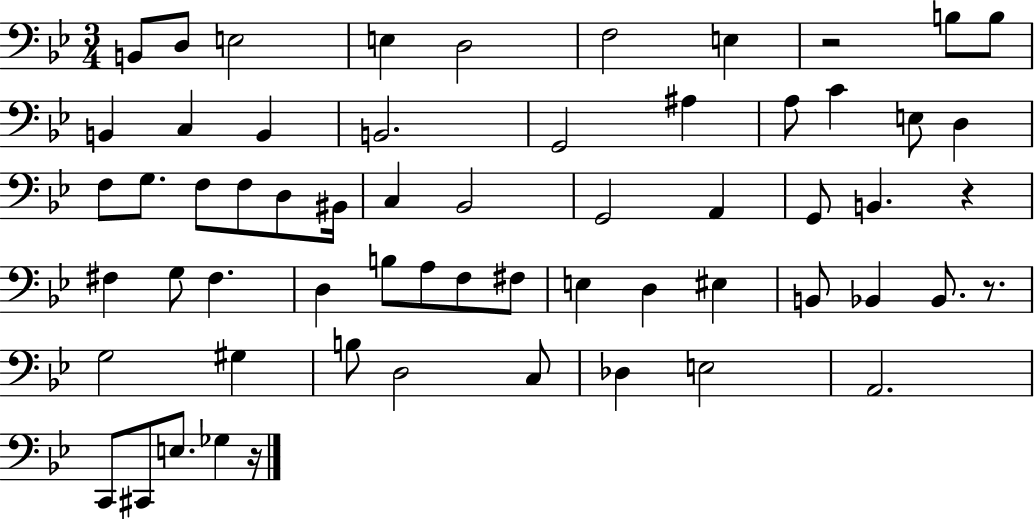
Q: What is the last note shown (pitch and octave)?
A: Gb3